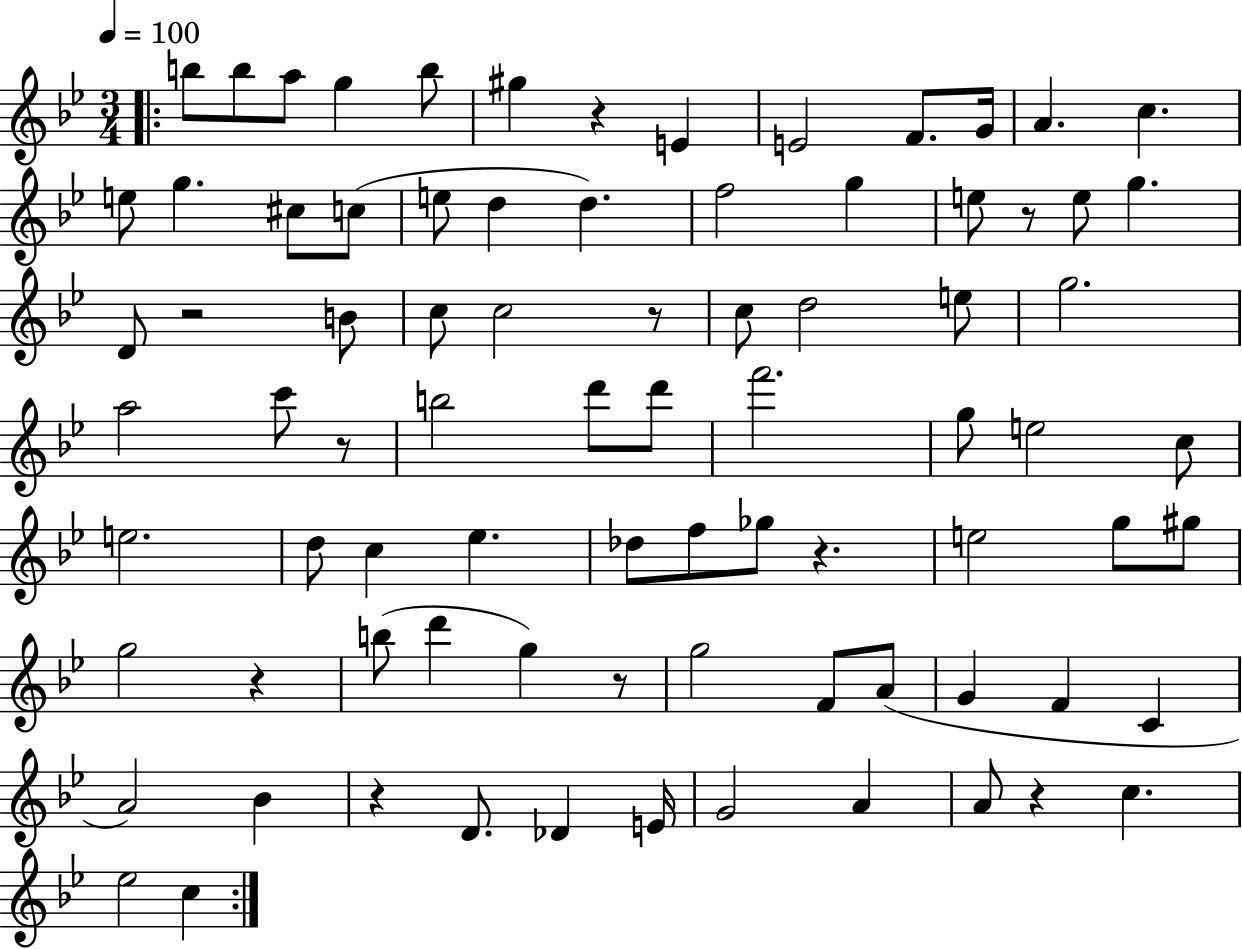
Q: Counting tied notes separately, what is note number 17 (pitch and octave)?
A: E5